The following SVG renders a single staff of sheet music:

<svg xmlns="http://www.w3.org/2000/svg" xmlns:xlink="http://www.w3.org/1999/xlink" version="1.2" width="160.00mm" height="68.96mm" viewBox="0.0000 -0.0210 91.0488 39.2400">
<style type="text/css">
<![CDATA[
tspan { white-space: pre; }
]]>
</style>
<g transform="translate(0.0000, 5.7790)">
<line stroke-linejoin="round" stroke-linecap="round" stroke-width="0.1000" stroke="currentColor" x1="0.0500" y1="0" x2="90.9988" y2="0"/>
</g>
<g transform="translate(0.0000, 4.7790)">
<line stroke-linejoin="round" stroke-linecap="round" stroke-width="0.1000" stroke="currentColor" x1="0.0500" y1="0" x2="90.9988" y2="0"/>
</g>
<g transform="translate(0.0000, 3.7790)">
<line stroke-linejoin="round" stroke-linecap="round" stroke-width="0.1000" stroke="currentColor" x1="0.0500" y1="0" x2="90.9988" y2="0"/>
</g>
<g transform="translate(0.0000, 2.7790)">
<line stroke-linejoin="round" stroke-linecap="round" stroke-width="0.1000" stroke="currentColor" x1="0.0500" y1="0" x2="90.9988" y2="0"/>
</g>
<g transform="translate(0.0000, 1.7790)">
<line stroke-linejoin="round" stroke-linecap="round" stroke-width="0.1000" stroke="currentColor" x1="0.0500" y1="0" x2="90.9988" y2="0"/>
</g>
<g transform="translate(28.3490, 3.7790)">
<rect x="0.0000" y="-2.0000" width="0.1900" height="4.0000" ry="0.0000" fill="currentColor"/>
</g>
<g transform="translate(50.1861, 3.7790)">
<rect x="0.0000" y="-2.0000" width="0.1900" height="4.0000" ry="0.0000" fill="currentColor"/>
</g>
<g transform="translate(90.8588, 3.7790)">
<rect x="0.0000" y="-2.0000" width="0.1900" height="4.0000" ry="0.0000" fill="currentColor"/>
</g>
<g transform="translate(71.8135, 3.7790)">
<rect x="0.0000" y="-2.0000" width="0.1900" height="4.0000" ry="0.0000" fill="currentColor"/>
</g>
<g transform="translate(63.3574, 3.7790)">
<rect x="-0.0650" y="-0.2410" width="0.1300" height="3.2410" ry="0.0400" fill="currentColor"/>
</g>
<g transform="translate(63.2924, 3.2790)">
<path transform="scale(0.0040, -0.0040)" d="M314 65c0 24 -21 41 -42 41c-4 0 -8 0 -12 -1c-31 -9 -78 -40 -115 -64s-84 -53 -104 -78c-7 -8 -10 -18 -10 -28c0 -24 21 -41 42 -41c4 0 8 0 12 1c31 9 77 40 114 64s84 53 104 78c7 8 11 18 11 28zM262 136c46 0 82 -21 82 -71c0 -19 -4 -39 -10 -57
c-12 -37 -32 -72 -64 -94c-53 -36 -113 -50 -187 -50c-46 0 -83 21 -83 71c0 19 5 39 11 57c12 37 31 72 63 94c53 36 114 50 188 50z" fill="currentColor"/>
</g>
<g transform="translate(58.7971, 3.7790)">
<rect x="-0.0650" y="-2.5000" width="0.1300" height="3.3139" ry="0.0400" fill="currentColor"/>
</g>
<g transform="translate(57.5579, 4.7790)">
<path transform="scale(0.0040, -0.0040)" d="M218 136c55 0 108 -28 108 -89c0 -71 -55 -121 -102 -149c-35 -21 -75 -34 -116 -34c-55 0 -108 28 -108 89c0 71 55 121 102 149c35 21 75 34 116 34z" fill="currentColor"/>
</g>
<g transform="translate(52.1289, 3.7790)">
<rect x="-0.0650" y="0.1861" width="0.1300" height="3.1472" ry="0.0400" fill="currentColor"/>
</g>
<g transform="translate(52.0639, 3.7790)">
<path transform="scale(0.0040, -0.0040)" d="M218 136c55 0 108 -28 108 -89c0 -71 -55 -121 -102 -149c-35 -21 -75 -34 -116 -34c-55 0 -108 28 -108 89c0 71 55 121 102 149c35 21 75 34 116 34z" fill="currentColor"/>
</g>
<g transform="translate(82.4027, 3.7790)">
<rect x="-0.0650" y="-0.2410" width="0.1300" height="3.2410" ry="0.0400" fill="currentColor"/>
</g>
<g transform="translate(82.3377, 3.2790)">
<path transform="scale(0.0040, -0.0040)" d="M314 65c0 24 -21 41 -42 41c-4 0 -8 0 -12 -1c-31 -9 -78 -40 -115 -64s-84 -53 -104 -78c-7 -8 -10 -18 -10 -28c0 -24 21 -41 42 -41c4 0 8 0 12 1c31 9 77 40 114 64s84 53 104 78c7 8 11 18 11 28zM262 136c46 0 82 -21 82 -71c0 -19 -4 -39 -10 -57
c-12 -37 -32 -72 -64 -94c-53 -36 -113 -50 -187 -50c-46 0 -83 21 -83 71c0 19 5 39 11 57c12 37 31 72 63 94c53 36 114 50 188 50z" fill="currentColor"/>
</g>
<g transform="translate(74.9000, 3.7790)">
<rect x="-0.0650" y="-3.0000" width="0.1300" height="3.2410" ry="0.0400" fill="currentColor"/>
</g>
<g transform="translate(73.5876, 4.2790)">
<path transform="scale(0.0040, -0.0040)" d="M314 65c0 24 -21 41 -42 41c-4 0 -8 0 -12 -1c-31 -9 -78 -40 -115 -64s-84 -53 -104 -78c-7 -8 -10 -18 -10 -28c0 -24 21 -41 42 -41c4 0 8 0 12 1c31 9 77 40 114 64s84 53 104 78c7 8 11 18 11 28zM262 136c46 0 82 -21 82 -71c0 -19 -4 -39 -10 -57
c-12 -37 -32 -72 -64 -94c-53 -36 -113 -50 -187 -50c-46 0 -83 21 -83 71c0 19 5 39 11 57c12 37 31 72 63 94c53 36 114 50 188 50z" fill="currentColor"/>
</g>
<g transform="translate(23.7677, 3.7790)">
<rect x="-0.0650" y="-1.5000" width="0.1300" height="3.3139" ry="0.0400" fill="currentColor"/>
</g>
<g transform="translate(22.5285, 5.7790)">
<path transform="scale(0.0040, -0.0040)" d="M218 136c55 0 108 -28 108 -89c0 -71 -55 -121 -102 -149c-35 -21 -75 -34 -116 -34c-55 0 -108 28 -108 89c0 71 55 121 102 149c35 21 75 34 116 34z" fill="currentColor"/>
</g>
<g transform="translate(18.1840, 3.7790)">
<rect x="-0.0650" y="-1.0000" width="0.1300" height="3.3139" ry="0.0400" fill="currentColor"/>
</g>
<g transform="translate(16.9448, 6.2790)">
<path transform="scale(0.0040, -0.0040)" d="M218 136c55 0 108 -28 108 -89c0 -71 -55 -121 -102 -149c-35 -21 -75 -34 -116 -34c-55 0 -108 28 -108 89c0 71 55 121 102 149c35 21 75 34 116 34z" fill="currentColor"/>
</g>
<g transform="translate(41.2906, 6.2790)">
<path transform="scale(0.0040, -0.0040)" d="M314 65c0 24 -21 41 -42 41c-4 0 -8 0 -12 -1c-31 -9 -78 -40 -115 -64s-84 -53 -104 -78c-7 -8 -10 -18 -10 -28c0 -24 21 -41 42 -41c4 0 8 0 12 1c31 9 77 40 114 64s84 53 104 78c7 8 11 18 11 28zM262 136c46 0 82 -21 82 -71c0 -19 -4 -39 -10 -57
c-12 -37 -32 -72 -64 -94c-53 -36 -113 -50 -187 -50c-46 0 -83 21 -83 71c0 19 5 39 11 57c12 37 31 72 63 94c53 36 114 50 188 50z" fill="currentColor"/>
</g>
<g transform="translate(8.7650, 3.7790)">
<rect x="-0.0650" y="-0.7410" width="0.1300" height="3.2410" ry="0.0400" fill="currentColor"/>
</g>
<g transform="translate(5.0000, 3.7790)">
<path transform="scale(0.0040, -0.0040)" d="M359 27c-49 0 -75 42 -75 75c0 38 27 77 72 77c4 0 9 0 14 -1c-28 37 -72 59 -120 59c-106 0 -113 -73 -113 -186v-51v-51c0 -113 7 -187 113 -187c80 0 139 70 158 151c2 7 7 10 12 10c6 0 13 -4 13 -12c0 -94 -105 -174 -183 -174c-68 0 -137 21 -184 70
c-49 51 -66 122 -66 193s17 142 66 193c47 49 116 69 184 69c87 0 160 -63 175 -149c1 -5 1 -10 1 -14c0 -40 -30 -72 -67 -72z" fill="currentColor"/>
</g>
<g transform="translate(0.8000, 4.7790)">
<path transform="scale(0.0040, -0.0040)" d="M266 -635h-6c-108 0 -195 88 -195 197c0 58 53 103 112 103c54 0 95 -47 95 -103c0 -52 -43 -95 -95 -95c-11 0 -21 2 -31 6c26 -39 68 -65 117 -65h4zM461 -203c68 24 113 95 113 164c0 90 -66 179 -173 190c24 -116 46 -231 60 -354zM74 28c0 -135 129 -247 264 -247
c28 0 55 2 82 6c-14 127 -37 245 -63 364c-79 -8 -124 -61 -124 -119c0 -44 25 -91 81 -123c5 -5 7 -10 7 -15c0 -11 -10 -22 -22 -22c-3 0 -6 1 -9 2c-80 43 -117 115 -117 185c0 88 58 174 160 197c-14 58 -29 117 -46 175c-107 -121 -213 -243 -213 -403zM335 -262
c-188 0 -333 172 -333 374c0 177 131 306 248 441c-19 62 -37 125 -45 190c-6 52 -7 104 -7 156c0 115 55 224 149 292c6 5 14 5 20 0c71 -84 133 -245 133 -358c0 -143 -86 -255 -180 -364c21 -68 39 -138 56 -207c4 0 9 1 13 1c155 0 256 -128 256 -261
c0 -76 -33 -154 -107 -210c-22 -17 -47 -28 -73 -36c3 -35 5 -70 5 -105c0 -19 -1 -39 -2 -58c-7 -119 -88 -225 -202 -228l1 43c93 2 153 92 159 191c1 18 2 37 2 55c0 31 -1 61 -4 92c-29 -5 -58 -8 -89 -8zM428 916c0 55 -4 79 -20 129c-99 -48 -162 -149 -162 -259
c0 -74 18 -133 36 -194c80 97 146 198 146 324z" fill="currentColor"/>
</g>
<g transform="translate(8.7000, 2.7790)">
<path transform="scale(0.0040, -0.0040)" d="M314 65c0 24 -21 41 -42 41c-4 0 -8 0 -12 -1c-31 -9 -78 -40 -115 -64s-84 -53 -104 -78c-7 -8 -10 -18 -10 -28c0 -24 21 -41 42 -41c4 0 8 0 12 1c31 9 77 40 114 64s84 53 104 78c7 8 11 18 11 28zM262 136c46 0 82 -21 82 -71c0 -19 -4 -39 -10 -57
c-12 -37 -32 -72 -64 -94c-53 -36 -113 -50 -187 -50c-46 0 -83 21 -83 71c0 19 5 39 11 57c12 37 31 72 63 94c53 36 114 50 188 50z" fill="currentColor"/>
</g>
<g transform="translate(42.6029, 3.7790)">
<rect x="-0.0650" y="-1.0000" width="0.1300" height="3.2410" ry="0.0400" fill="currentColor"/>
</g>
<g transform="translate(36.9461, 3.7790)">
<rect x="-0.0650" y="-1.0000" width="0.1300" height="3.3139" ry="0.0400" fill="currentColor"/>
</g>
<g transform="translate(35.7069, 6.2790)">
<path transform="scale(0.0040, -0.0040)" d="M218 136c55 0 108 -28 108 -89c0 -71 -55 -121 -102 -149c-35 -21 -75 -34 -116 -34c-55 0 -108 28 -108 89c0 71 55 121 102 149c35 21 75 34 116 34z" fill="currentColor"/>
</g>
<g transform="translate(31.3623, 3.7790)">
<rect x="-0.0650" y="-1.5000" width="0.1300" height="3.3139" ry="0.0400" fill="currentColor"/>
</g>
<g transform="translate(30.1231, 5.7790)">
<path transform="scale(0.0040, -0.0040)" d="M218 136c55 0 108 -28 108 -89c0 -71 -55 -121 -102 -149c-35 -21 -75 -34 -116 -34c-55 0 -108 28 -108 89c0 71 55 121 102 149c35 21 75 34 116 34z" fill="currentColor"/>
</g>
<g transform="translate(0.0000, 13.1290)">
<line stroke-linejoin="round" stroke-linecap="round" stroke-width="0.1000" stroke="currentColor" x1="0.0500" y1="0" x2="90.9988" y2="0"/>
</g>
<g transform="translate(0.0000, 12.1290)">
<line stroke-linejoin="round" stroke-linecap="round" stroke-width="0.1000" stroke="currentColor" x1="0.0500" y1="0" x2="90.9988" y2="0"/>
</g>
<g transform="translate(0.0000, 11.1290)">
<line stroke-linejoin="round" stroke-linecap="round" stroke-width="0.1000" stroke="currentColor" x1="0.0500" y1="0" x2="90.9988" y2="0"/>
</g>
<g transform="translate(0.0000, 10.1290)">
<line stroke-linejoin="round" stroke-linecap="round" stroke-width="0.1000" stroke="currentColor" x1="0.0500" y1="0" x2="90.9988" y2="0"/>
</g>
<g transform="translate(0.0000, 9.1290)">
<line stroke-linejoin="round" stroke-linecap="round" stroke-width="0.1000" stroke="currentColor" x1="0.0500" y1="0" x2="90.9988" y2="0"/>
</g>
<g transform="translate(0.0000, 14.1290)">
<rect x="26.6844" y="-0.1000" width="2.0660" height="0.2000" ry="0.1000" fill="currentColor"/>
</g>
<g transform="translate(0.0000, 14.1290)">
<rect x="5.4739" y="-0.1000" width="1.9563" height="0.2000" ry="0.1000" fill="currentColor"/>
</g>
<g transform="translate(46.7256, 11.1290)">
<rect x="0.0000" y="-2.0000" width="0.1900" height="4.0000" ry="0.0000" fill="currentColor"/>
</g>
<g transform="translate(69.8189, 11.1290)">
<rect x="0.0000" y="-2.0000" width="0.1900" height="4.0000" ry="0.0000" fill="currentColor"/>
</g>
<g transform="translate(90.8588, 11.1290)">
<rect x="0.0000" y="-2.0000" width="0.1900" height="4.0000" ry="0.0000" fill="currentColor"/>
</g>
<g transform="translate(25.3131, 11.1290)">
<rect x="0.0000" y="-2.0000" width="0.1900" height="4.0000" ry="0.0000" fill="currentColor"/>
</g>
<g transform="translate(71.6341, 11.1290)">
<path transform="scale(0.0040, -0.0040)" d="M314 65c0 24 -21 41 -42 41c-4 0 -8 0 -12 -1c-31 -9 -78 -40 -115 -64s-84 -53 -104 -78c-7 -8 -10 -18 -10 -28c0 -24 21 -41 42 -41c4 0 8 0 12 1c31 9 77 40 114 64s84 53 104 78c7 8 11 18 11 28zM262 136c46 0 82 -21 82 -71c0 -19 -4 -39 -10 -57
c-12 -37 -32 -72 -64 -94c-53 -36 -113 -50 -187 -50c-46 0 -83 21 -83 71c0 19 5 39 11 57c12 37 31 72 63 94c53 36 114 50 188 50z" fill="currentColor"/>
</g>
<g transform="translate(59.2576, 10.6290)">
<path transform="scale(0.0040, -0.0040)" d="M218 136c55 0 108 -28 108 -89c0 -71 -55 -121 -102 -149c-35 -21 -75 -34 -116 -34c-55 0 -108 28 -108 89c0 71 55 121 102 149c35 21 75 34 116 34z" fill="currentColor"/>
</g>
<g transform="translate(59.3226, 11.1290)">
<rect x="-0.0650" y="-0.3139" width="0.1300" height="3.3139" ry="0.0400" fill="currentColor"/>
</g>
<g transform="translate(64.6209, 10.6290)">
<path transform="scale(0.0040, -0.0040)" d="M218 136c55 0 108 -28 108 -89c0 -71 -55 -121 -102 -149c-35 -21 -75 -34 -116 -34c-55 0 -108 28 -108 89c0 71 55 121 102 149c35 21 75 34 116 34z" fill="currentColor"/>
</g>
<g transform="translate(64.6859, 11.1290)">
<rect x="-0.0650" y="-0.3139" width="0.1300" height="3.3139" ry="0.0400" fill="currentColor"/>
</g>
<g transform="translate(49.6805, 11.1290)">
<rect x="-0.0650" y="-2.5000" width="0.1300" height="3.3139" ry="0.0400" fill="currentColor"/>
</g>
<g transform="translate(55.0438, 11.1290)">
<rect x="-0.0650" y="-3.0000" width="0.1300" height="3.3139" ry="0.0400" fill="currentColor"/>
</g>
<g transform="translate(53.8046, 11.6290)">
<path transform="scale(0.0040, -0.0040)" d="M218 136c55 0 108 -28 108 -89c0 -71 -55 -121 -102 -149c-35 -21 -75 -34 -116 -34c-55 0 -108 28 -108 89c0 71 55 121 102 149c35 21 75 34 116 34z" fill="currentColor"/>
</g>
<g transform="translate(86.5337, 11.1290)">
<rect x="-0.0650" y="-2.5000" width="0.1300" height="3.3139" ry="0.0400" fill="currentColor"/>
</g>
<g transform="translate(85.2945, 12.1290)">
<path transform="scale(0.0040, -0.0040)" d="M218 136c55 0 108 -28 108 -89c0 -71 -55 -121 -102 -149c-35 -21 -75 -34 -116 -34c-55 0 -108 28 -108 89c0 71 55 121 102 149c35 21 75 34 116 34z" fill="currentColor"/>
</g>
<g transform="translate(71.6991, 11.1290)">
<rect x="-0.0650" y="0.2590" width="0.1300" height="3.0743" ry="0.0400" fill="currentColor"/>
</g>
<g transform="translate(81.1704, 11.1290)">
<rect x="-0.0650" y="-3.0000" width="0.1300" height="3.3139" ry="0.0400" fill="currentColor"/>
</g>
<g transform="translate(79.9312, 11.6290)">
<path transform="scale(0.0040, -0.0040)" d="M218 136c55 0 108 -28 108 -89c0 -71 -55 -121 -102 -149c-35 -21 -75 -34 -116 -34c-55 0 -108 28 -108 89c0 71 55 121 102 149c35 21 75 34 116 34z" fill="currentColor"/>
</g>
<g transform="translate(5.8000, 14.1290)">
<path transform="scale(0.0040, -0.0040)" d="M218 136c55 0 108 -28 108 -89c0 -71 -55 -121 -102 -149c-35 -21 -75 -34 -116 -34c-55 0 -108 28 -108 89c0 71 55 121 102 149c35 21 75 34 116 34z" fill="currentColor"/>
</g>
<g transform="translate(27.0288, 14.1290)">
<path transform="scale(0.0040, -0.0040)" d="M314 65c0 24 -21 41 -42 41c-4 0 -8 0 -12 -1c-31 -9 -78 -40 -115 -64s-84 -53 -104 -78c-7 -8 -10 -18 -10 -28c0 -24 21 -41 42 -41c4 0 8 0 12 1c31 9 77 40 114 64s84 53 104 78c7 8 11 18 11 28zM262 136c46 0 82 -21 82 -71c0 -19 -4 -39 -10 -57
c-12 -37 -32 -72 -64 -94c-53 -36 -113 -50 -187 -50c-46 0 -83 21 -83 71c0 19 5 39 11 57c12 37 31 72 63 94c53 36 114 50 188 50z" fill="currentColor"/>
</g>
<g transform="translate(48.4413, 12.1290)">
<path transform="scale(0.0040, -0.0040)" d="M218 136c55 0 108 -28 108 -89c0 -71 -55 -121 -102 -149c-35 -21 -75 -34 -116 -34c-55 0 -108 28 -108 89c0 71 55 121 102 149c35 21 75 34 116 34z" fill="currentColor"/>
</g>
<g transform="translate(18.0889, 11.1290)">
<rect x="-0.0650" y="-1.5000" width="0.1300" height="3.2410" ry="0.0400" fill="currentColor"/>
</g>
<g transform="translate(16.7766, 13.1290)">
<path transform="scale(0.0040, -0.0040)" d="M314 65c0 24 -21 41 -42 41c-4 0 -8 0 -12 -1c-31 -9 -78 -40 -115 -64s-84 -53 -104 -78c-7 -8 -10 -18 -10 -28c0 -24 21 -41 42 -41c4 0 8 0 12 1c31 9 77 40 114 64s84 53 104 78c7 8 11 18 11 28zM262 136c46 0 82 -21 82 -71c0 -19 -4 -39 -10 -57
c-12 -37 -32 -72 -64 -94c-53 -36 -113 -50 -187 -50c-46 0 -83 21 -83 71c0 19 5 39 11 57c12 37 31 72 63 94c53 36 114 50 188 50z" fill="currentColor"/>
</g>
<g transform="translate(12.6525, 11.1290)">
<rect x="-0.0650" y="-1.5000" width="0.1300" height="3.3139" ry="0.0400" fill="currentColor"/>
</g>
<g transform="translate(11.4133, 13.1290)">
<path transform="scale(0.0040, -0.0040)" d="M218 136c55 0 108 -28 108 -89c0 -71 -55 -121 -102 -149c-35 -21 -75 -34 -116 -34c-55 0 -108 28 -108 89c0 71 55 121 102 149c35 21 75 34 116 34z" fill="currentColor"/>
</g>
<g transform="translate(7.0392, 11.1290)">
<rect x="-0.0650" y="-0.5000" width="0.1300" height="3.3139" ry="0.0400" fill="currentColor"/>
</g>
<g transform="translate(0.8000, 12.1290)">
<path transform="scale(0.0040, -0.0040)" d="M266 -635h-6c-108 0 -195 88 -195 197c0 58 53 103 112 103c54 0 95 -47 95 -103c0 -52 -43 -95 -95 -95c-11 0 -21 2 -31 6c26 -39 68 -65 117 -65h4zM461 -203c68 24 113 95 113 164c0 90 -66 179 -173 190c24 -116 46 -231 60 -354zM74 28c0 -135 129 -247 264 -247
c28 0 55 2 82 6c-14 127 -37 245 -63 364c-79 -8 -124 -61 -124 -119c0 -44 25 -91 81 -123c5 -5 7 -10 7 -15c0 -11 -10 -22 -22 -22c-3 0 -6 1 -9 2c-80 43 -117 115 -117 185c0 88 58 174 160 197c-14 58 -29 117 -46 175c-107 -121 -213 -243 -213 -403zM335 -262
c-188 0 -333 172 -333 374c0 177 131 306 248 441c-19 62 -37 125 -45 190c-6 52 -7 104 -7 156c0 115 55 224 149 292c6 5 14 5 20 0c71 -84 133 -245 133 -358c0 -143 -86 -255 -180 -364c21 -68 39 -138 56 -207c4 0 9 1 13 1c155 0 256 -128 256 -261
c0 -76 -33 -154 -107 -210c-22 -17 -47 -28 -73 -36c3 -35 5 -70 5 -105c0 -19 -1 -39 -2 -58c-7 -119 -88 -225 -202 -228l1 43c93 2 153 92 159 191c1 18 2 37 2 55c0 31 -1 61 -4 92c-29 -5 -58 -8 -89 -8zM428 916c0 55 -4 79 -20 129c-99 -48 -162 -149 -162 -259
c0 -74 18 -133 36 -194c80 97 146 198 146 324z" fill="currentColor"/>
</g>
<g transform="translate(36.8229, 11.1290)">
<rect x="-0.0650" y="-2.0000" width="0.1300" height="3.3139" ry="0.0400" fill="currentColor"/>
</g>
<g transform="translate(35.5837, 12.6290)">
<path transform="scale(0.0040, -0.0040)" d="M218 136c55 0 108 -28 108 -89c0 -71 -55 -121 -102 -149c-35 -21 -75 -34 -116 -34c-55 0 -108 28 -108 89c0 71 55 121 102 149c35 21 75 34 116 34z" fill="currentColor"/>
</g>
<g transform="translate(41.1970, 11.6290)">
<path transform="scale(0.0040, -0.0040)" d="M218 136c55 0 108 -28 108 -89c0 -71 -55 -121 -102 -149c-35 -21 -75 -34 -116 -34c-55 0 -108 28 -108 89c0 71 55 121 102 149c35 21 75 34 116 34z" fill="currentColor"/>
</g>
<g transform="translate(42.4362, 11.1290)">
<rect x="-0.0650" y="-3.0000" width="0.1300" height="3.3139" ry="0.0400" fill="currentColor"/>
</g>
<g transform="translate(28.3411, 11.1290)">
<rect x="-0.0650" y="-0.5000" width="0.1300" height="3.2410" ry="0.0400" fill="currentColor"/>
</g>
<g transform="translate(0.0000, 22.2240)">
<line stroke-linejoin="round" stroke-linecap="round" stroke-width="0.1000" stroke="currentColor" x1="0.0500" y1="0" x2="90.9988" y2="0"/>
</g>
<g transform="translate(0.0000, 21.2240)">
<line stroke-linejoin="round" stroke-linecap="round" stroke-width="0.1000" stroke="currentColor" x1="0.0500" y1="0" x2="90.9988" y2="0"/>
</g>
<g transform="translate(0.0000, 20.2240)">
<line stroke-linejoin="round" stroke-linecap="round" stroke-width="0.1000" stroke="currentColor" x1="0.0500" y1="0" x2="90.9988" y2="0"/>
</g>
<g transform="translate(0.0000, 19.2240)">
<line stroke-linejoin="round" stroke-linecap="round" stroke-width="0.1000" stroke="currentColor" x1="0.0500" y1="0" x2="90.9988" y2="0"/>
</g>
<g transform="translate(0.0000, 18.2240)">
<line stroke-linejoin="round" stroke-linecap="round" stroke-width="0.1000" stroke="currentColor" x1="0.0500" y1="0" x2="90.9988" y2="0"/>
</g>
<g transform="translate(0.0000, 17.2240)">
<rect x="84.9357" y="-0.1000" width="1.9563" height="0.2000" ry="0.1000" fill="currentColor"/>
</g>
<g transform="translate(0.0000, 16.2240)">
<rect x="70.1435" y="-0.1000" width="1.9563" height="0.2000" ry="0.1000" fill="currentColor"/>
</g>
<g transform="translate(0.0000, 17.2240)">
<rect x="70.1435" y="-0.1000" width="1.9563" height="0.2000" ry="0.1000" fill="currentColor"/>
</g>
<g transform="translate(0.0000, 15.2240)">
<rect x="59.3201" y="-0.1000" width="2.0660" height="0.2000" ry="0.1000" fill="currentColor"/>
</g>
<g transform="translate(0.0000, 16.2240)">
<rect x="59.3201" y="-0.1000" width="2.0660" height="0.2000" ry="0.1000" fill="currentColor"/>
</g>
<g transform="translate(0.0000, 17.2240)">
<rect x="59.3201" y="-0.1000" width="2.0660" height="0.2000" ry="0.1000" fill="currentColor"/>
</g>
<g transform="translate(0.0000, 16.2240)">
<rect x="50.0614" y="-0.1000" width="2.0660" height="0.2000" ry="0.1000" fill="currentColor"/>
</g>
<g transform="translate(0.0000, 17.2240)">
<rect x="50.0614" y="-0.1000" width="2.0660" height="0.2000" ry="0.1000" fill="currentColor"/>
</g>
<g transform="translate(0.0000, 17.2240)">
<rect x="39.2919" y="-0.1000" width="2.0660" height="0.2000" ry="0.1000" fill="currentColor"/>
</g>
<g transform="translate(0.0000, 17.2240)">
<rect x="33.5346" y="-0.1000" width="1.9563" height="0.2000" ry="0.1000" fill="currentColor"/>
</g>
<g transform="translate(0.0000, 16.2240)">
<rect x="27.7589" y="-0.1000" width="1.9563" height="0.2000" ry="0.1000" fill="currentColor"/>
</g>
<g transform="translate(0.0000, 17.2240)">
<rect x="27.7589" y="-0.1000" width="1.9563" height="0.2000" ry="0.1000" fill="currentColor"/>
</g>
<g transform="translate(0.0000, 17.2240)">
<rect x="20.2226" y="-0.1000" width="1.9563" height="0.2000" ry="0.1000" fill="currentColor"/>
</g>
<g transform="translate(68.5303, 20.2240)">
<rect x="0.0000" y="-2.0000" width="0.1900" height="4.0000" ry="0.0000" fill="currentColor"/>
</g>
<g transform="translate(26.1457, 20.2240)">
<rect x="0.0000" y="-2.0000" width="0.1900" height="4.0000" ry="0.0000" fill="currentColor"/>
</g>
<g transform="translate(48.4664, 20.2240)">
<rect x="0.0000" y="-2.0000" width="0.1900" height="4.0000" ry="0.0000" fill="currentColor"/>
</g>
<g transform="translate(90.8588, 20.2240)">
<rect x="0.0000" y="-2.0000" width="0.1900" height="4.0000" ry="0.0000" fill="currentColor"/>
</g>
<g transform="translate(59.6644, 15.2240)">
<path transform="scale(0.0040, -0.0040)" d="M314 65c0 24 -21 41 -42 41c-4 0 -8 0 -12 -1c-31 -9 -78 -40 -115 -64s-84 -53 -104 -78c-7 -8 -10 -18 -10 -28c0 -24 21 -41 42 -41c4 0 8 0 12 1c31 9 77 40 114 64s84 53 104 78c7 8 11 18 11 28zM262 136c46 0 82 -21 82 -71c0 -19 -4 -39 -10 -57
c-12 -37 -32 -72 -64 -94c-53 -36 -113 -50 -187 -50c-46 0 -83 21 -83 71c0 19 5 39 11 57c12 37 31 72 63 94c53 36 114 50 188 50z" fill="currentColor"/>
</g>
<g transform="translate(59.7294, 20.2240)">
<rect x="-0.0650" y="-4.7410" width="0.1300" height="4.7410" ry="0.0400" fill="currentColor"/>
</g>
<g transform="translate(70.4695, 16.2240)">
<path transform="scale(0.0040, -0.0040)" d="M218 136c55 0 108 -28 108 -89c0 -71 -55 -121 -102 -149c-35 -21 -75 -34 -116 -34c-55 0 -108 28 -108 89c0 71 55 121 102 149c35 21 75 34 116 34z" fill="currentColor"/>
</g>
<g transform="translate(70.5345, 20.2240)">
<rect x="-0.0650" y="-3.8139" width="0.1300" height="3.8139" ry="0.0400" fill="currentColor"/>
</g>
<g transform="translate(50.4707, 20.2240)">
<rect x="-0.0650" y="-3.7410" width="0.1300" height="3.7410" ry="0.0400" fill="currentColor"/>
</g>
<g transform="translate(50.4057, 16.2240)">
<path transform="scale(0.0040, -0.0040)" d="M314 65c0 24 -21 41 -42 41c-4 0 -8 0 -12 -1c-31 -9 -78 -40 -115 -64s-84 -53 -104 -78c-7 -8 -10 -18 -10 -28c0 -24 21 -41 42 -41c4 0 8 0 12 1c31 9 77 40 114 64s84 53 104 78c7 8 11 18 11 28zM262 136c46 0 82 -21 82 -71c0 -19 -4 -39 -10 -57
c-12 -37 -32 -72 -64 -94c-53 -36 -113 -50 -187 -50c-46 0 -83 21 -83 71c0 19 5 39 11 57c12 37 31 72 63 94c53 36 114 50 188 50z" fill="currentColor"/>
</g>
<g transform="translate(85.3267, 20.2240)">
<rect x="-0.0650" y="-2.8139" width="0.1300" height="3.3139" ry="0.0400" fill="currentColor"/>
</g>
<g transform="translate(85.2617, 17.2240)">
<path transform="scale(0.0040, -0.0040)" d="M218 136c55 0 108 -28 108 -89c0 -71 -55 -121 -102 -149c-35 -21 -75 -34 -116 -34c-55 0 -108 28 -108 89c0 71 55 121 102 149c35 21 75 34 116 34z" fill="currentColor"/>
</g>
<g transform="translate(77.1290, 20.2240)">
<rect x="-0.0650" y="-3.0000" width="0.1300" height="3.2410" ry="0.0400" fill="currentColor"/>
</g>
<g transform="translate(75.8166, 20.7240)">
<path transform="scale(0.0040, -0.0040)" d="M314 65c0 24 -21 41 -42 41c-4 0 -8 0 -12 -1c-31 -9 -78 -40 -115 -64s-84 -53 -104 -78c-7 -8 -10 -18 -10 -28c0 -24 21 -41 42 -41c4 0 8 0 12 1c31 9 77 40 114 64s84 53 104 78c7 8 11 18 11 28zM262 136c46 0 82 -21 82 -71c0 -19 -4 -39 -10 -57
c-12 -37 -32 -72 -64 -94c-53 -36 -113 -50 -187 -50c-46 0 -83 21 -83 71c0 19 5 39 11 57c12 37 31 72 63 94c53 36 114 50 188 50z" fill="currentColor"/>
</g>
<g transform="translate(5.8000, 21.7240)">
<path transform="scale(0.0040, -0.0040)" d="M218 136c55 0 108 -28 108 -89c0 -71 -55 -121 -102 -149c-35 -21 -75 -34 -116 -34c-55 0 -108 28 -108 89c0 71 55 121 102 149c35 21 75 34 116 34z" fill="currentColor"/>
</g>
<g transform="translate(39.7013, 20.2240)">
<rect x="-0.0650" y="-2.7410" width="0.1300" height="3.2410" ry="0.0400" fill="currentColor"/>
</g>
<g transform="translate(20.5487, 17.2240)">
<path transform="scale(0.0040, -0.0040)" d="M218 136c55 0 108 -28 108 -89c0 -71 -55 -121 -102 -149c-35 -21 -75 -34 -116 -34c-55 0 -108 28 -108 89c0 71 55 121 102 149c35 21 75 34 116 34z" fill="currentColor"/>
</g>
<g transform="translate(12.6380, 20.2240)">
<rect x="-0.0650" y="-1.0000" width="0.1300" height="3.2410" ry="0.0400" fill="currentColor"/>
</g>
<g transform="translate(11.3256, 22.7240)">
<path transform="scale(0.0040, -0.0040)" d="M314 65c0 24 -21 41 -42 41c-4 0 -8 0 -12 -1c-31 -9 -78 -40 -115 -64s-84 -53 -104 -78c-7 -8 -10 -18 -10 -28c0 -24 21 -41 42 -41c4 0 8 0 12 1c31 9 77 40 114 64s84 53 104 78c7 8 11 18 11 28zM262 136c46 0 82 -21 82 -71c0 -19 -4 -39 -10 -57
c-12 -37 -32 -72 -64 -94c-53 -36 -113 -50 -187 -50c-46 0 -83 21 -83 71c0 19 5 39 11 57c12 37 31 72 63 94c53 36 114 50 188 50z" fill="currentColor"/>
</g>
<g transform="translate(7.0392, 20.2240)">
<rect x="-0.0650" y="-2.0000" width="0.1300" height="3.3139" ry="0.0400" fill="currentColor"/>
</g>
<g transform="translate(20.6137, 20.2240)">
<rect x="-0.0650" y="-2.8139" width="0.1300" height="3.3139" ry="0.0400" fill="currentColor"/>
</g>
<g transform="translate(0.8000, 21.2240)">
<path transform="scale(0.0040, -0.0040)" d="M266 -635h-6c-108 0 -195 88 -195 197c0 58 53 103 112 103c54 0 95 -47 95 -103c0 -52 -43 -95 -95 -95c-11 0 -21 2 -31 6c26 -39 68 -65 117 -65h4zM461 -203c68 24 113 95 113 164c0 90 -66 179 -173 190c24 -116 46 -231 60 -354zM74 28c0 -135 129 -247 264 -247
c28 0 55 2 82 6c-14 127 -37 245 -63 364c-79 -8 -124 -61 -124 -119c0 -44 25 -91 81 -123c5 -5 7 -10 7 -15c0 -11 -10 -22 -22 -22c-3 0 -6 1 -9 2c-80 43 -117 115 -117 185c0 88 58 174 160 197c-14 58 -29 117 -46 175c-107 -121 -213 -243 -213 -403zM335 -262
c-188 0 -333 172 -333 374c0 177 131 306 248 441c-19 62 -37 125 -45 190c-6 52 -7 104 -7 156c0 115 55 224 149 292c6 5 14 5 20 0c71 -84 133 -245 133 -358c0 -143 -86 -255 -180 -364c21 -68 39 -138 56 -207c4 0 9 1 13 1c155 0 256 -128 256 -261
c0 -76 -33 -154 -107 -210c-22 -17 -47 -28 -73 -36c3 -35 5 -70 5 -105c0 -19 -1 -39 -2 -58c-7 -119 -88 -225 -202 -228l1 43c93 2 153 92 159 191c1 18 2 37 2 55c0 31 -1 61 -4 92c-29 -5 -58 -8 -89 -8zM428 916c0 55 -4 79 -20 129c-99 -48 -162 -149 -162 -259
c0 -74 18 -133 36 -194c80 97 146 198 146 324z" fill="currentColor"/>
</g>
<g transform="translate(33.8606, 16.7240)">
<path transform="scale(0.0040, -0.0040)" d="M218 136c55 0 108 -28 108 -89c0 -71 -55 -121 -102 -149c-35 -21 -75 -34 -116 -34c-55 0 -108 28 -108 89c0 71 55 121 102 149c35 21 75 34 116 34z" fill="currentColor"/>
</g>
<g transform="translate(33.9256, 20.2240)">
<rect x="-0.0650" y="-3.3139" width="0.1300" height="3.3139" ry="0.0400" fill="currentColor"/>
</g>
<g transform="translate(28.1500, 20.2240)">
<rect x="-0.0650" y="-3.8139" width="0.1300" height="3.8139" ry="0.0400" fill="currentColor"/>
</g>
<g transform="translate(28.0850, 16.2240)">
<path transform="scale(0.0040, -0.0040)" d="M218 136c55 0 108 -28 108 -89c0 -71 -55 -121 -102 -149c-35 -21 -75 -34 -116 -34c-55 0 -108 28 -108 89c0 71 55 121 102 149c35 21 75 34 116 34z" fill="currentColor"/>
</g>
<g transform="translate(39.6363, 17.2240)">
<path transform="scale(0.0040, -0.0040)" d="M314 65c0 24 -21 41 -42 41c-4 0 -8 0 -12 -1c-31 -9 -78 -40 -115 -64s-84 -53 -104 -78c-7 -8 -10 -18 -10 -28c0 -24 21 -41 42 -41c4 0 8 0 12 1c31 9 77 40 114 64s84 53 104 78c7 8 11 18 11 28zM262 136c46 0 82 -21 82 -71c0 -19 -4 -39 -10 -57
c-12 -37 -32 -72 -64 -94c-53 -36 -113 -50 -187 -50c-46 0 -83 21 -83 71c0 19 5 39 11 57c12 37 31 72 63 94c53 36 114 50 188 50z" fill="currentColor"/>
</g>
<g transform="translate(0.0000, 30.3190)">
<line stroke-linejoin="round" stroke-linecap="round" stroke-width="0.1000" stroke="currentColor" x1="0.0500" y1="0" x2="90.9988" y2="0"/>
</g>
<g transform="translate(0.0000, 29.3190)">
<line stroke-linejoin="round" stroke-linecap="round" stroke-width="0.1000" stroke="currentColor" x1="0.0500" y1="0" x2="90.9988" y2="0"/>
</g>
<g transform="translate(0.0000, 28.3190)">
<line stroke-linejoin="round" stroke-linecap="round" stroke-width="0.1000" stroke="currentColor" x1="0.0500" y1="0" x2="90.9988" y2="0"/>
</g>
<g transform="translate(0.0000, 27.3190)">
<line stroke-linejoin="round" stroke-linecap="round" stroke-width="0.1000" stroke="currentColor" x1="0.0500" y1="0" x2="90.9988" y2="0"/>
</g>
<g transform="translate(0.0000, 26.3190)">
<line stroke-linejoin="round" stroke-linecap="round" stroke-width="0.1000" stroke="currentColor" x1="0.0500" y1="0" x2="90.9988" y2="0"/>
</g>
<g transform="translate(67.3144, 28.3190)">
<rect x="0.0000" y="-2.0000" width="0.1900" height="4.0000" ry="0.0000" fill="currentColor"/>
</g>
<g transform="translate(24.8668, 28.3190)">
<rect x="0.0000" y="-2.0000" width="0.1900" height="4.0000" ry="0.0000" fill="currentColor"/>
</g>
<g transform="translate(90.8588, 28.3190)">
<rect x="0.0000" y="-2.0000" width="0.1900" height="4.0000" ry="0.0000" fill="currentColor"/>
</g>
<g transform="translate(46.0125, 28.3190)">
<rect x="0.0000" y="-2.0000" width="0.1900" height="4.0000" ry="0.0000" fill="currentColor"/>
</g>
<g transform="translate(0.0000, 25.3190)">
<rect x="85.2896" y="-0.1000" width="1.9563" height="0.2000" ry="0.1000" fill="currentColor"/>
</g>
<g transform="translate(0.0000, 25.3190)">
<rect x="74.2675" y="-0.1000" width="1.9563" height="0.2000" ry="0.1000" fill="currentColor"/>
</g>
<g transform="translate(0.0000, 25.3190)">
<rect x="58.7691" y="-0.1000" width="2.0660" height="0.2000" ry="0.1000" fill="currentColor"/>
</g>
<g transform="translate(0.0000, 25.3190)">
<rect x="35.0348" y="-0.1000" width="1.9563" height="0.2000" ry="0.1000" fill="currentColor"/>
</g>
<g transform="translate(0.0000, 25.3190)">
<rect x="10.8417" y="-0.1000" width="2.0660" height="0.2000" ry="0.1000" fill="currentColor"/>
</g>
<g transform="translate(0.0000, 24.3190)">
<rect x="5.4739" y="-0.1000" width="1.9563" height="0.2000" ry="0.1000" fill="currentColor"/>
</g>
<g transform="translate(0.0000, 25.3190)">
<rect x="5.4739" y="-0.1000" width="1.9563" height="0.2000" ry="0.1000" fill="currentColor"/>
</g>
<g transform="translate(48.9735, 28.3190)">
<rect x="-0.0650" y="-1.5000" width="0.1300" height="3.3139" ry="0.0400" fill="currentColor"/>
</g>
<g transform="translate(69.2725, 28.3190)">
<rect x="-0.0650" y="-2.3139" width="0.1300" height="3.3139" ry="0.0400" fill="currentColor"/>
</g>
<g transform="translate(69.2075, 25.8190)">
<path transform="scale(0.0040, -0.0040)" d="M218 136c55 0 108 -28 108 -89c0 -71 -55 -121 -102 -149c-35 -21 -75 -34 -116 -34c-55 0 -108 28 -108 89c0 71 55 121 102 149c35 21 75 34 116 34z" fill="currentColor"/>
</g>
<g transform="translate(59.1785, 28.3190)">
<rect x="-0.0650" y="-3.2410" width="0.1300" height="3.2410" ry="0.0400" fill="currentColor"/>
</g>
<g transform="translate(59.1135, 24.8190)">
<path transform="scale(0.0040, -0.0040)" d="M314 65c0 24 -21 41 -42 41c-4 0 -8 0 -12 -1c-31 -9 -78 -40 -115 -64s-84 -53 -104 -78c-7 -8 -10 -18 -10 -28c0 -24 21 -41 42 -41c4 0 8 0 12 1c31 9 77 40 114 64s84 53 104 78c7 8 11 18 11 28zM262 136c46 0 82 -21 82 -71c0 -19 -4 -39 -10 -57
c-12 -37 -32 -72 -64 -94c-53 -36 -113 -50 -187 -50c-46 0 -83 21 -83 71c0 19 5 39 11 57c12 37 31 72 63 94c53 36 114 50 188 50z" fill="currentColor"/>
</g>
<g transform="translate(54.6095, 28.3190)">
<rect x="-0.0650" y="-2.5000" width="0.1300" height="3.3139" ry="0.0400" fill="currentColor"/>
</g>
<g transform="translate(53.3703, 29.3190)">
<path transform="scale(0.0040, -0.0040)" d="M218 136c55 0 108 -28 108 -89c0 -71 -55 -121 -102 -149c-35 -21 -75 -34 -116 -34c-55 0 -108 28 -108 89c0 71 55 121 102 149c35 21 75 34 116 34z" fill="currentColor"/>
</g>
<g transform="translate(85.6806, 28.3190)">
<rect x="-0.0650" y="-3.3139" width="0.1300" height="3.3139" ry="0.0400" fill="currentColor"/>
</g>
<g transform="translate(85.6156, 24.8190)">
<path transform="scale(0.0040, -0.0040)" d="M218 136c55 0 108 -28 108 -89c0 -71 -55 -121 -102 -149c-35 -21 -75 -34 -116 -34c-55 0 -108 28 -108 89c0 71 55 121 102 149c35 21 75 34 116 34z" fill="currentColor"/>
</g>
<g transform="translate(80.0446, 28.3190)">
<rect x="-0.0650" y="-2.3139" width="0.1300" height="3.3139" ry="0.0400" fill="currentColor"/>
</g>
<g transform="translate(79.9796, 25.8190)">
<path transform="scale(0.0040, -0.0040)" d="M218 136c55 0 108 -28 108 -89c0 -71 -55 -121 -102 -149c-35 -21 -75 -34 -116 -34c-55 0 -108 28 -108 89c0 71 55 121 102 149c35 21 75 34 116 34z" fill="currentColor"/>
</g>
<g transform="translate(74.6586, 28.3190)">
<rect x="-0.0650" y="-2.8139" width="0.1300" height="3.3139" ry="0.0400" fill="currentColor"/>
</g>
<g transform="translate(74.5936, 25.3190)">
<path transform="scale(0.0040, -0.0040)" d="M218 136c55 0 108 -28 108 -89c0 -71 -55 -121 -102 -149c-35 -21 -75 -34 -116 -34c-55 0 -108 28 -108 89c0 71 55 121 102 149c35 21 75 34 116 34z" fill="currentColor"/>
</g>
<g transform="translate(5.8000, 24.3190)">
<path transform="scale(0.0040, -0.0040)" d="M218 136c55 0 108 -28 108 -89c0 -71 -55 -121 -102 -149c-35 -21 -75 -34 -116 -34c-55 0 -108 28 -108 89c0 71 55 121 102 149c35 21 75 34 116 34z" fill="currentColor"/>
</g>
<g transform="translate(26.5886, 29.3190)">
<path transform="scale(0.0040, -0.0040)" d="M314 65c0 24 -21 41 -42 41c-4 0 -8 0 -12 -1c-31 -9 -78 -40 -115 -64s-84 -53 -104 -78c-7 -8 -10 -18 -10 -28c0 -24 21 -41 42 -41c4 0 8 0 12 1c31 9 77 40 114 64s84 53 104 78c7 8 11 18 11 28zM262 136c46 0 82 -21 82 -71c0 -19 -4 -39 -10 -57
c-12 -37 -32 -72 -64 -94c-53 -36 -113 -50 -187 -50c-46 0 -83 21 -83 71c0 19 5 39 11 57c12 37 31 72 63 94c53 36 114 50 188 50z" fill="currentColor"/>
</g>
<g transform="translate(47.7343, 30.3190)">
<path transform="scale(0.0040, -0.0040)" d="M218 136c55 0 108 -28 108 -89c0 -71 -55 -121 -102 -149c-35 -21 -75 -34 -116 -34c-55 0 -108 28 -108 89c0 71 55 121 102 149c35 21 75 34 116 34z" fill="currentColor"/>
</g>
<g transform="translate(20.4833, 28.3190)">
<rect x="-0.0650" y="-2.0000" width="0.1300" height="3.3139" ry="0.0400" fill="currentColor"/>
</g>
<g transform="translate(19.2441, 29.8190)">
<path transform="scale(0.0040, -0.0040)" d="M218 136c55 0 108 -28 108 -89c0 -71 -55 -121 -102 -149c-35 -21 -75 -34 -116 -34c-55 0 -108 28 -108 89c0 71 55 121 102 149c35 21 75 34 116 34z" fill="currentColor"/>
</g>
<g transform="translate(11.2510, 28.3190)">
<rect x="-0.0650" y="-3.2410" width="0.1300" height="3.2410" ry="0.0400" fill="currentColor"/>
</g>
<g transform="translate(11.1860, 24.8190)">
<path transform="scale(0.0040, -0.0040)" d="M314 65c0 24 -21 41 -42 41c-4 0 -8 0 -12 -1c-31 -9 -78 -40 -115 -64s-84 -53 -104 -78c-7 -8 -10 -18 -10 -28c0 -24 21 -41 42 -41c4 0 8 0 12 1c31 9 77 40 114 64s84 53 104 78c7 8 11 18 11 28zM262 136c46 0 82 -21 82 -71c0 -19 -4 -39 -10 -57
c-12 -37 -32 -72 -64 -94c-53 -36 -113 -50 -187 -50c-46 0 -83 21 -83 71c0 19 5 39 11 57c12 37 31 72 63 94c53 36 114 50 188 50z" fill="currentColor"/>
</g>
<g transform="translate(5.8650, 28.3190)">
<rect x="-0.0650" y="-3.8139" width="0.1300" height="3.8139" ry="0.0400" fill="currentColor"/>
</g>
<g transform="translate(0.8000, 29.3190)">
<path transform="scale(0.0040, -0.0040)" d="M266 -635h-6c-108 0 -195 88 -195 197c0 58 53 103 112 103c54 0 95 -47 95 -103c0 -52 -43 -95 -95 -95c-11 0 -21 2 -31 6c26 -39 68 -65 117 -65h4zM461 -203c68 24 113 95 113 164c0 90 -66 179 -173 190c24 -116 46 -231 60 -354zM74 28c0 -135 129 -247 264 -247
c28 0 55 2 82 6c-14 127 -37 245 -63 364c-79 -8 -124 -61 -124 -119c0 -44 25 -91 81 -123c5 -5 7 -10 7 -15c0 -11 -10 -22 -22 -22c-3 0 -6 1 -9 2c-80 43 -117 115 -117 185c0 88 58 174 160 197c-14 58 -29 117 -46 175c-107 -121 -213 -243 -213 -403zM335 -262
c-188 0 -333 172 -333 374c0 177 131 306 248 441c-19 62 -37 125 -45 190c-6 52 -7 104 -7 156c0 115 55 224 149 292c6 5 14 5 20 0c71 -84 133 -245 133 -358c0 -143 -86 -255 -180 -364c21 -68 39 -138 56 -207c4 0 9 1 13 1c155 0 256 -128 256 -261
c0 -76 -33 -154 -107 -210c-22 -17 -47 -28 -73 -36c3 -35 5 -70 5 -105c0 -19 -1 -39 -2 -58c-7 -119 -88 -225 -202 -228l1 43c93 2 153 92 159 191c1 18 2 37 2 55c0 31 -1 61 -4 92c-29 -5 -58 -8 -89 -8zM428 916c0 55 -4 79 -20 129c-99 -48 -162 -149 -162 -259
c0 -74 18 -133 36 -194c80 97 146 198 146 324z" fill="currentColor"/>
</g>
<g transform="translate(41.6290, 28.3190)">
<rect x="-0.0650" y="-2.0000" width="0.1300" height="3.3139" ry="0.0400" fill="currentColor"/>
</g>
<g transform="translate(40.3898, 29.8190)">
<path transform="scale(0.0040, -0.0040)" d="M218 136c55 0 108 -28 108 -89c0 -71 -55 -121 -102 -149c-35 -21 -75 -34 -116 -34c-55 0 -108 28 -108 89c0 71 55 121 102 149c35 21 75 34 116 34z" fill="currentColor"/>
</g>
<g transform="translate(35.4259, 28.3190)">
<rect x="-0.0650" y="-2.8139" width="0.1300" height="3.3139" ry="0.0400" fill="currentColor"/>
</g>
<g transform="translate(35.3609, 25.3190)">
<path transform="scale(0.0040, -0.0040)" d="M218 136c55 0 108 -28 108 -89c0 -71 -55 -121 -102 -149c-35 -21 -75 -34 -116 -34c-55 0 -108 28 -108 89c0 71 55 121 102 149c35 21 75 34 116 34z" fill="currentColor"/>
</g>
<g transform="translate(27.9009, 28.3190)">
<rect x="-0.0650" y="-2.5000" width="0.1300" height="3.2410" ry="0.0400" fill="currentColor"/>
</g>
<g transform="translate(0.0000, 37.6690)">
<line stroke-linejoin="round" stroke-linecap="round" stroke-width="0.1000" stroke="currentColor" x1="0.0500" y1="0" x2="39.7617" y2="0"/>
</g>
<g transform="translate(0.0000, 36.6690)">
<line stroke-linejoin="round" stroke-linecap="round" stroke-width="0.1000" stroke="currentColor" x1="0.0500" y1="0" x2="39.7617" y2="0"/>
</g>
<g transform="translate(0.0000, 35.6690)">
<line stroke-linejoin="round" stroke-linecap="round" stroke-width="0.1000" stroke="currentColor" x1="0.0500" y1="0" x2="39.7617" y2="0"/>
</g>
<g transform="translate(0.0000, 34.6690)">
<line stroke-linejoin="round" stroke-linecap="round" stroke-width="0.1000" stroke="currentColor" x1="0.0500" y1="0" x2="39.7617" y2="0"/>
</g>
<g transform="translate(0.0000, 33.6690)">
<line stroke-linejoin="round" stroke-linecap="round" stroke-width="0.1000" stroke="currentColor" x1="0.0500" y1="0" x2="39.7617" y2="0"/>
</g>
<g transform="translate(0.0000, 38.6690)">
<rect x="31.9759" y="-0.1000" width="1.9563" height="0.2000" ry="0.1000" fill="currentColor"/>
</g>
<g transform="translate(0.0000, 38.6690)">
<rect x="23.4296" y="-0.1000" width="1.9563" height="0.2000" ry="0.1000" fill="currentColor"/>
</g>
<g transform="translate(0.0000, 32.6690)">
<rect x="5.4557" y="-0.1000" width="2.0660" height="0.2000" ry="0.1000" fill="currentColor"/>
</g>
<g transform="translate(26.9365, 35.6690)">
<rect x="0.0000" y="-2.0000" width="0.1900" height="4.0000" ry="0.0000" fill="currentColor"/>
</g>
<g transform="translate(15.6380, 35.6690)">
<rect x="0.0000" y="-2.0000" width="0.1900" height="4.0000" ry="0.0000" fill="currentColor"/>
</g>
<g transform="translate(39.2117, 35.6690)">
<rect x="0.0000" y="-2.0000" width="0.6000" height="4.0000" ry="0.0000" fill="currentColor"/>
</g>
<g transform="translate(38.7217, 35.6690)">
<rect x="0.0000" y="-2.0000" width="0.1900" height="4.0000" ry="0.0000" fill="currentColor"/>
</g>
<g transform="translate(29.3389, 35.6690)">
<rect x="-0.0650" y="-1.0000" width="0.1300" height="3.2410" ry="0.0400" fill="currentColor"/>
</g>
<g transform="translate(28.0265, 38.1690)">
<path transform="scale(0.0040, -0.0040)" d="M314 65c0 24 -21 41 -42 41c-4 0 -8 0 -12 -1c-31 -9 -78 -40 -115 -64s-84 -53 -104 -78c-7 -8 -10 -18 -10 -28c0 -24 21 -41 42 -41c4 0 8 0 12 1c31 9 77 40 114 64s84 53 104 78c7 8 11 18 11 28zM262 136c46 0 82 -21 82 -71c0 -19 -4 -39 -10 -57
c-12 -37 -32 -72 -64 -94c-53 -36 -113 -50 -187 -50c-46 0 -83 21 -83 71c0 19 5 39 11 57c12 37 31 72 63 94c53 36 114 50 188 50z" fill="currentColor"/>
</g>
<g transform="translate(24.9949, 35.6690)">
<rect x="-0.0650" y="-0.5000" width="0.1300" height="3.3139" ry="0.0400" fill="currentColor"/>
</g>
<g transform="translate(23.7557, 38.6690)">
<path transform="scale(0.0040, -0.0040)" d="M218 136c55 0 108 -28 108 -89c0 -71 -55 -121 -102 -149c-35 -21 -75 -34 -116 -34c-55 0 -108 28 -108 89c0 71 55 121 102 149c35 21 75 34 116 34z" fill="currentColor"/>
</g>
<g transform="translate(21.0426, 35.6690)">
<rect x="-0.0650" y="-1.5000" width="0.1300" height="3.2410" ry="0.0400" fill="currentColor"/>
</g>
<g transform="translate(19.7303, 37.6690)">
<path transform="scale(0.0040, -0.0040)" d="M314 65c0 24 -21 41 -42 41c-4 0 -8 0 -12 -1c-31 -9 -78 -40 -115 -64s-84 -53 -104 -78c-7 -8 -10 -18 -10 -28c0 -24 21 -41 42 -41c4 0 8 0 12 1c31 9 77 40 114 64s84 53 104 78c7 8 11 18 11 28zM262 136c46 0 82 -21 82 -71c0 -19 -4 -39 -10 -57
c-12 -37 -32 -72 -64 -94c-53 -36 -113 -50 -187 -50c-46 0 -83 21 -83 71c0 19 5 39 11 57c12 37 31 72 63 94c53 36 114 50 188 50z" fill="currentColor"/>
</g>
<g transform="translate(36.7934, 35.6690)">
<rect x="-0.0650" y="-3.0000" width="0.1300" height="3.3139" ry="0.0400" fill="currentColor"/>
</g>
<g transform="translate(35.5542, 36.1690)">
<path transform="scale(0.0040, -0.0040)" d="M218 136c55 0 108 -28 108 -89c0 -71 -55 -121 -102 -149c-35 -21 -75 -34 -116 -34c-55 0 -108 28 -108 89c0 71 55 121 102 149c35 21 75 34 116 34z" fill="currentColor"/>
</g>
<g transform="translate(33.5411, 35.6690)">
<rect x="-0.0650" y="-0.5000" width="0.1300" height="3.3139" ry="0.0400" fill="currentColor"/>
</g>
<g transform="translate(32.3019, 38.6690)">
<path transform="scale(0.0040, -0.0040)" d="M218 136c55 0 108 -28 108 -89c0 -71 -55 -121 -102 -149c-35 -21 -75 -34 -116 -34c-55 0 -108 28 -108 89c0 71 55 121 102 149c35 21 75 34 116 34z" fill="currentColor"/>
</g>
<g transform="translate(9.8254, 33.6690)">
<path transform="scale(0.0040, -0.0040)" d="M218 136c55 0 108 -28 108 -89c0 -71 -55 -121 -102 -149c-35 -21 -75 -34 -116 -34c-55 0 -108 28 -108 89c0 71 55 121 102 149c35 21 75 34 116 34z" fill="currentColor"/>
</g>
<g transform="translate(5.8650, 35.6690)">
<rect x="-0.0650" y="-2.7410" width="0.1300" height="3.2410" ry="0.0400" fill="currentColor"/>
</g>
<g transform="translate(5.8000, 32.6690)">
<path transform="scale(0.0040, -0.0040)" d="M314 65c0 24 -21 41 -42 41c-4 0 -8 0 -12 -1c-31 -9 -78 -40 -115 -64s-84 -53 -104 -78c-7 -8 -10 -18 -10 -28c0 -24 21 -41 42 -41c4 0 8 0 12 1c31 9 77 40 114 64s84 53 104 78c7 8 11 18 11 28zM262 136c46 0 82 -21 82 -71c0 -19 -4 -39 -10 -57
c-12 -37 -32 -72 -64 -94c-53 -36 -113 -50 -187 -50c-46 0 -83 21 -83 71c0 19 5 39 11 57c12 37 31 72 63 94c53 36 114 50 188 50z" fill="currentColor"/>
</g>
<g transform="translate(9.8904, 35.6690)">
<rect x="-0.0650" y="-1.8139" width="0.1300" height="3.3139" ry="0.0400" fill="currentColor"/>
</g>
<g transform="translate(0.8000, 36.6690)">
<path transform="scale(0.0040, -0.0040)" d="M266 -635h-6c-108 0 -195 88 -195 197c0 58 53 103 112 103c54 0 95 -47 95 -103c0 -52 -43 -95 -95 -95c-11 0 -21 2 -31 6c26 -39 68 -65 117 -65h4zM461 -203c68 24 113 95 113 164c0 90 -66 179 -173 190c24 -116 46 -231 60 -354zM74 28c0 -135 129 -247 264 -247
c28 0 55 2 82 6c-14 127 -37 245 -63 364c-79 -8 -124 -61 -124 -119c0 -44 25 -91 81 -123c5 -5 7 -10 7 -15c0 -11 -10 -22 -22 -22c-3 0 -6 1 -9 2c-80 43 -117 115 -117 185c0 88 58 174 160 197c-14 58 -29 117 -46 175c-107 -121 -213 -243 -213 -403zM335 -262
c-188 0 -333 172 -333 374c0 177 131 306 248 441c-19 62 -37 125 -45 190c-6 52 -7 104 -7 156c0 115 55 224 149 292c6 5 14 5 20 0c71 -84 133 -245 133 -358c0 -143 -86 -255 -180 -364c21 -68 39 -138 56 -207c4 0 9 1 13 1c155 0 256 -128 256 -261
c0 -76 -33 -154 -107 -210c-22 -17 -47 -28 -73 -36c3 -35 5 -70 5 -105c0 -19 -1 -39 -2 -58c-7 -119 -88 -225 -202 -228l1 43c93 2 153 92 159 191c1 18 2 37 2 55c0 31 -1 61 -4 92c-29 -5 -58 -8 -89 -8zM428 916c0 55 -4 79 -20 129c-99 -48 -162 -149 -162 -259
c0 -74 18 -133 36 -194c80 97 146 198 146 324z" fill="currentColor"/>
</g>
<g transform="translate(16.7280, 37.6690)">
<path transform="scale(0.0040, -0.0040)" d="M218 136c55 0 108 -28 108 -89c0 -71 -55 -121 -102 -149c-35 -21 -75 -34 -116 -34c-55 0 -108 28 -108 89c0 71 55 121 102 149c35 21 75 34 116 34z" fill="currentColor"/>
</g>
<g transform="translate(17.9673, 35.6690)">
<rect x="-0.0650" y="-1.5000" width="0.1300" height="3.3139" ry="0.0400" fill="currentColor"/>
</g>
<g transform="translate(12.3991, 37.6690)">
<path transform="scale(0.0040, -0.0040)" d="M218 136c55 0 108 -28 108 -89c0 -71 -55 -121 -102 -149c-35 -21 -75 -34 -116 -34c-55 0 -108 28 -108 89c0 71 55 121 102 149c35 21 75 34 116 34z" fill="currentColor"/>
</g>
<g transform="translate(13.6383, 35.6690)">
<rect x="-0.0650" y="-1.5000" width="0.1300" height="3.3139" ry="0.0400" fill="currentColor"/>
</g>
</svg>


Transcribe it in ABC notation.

X:1
T:
M:C
L:1/8
K:C
d4 D2 E2 | E2 D2 D4 | B2 G2 c4 | A4 c4 |
C2 E2 E4 | C4 F2 A2 | G2 A2 c2 c2 | B4 A2 G2 |
F2 D4 a2 | c'2 b2 a4 | c'4 e'4 | c'2 A4 a2 |
c'2 b4 F2 | G4 a2 F2 | E2 G2 b4 | g2 a2 g2 b2 |
a4 f2 E2 | E2 E4 C2 | D4 C2 A2 |]